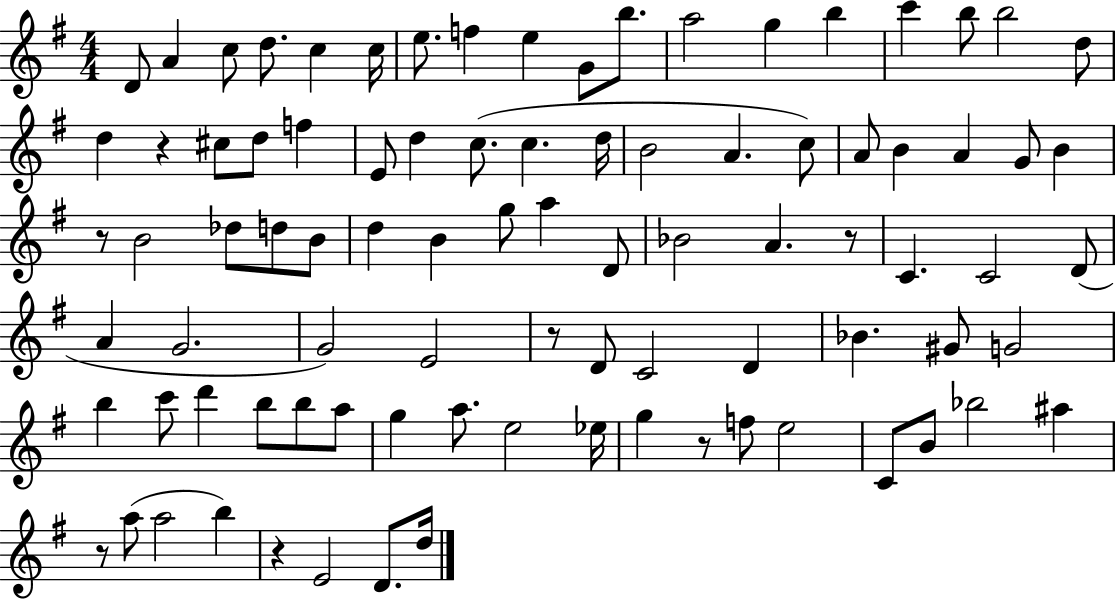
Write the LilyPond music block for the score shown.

{
  \clef treble
  \numericTimeSignature
  \time 4/4
  \key g \major
  d'8 a'4 c''8 d''8. c''4 c''16 | e''8. f''4 e''4 g'8 b''8. | a''2 g''4 b''4 | c'''4 b''8 b''2 d''8 | \break d''4 r4 cis''8 d''8 f''4 | e'8 d''4 c''8.( c''4. d''16 | b'2 a'4. c''8) | a'8 b'4 a'4 g'8 b'4 | \break r8 b'2 des''8 d''8 b'8 | d''4 b'4 g''8 a''4 d'8 | bes'2 a'4. r8 | c'4. c'2 d'8( | \break a'4 g'2. | g'2) e'2 | r8 d'8 c'2 d'4 | bes'4. gis'8 g'2 | \break b''4 c'''8 d'''4 b''8 b''8 a''8 | g''4 a''8. e''2 ees''16 | g''4 r8 f''8 e''2 | c'8 b'8 bes''2 ais''4 | \break r8 a''8( a''2 b''4) | r4 e'2 d'8. d''16 | \bar "|."
}